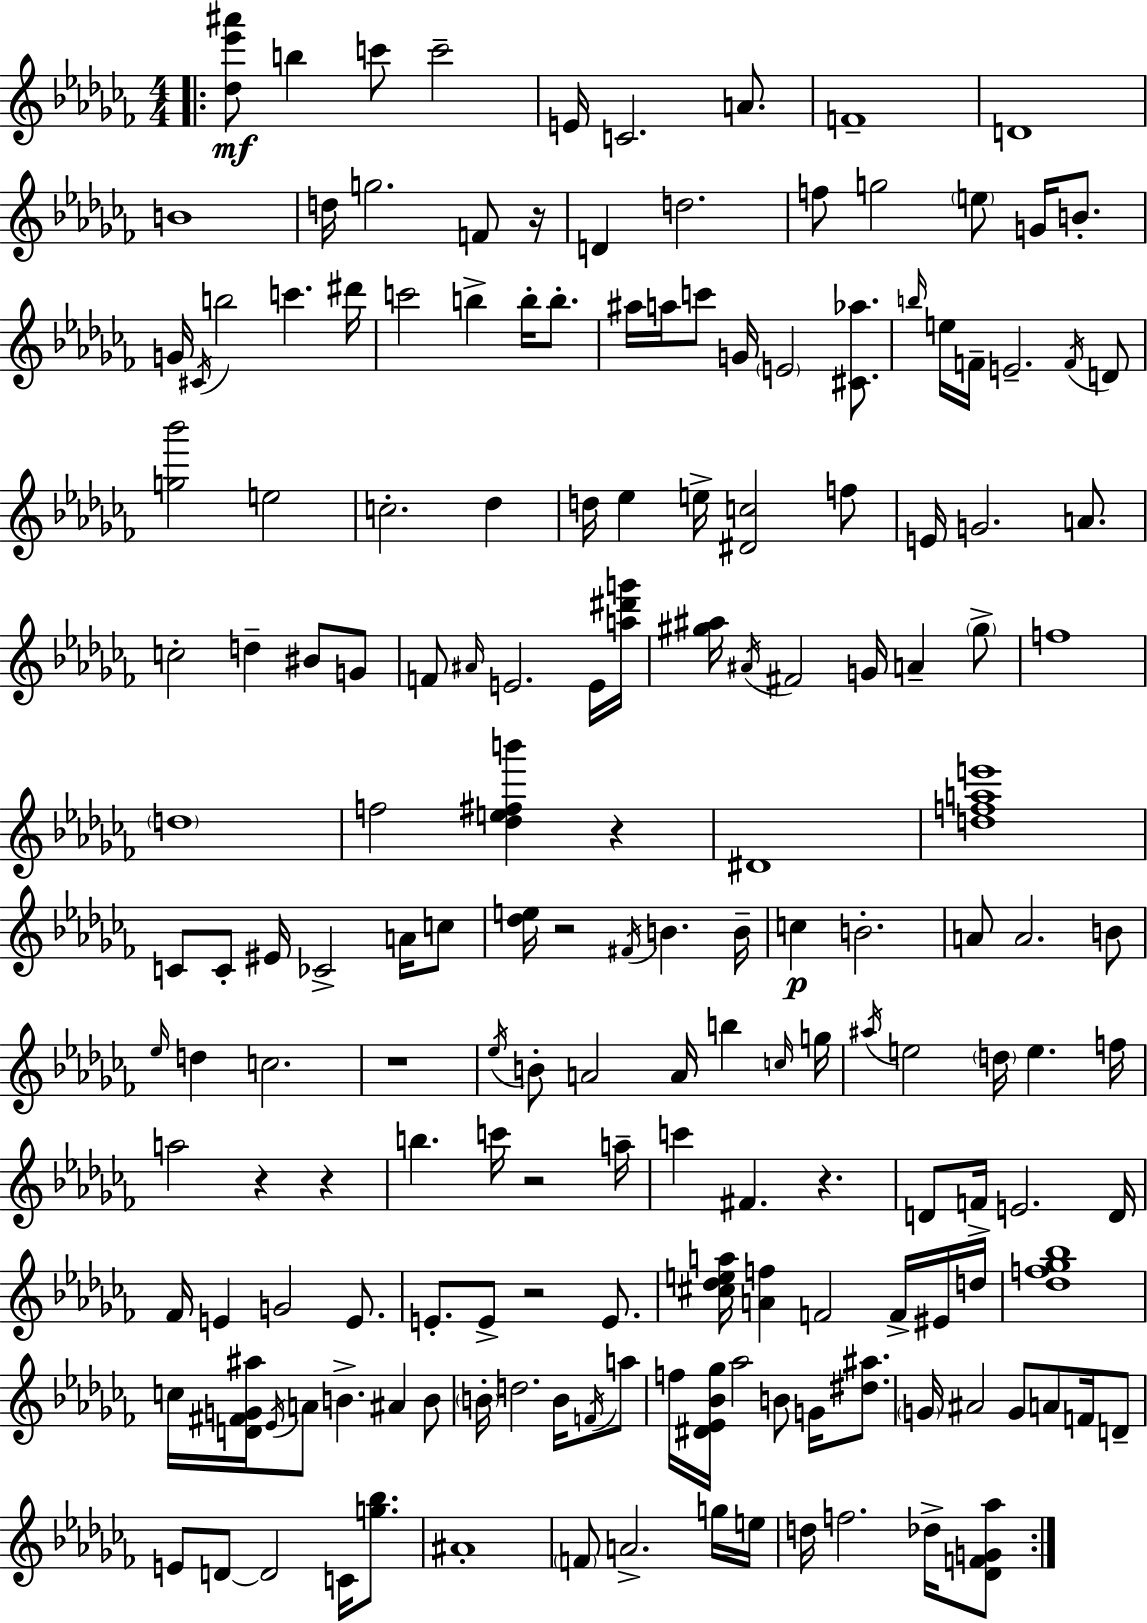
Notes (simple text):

[Db5,Eb6,A#6]/e B5/q C6/e C6/h E4/s C4/h. A4/e. F4/w D4/w B4/w D5/s G5/h. F4/e R/s D4/q D5/h. F5/e G5/h E5/e G4/s B4/e. G4/s {C#4/s} B5/h C6/q. D#6/s C6/h B5/q B5/s B5/e. A#5/s A5/s C6/e G4/s E4/h [C#4,Ab5]/e. {B5/s} E5/s F4/s E4/h. {F4/s} D4/e [G5,Bb6]/h E5/h C5/h. Db5/q D5/s Eb5/q E5/s [D#4,C5]/h F5/e E4/s G4/h. A4/e. C5/h D5/q B#4/e G4/e F4/e {A#4/s} E4/h. E4/s [A5,D#6,G6]/s [G#5,A#5]/s {A#4/s} F#4/h G4/s A4/q G#5/e F5/w D5/w F5/h [Db5,E5,F#5,B6]/q R/q D#4/w [D5,F5,A5,E6]/w C4/e C4/e E#4/s Cb4/h A4/s C5/e [Db5,E5]/s R/h {F#4/s} B4/q. B4/s C5/q B4/h. A4/e A4/h. B4/e {Eb5/s} D5/q C5/h. R/w {Eb5/s} B4/e A4/h A4/s B5/q {C5/s} G5/s {A#5/s} E5/h D5/s E5/q. F5/s A5/h R/q R/q B5/q. C6/s R/h A5/s C6/q F#4/q. R/q. D4/e F4/s E4/h. D4/s Fb4/s E4/q G4/h E4/e. E4/e. E4/e R/h E4/e. [C#5,Db5,E5,A5]/s [A4,F5]/q F4/h F4/s E#4/s D5/s [Db5,F5,Gb5,Bb5]/w C5/s [D4,F#4,G4,A#5]/s {Eb4/s} A4/e B4/q. A#4/q B4/e B4/s D5/h. B4/s {F4/s} A5/e F5/s [D#4,Eb4,Bb4,Gb5]/s Ab5/h B4/e G4/s [D#5,A#5]/e. G4/s A#4/h G4/e A4/e F4/s D4/e E4/e D4/e D4/h C4/s [G5,Bb5]/e. A#4/w F4/e A4/h. G5/s E5/s D5/s F5/h. Db5/s [Db4,F4,G4,Ab5]/e